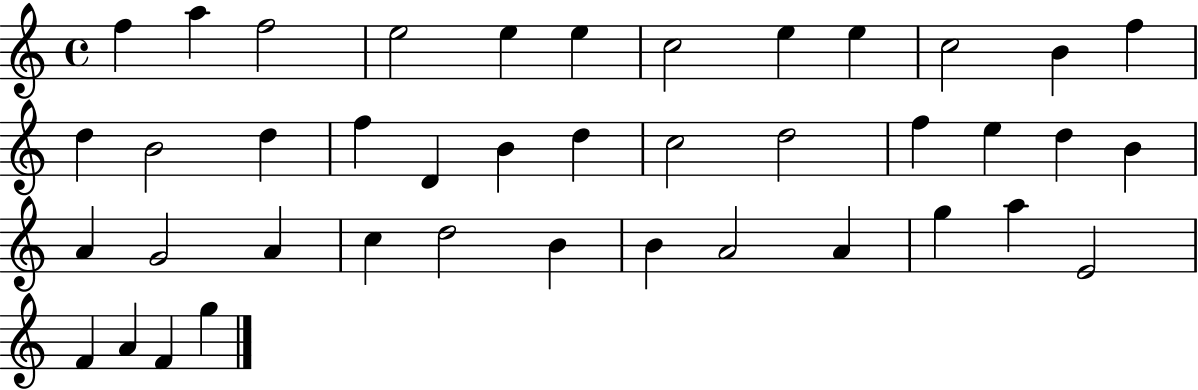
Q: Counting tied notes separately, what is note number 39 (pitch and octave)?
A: A4